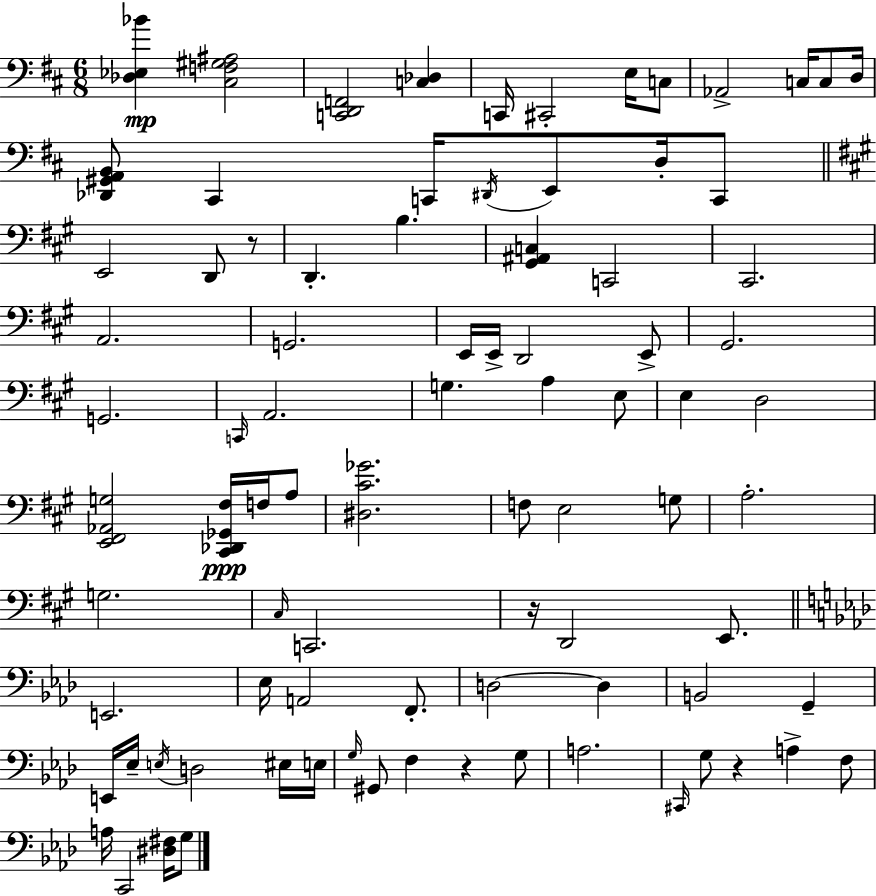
{
  \clef bass
  \numericTimeSignature
  \time 6/8
  \key d \major
  <des ees bes'>4\mp <cis f gis ais>2 | <c, d, f,>2 <c des>4 | c,16 cis,2-. e16 c8 | aes,2-> c16 c8 d16 | \break <des, gis, a, b,>8 cis,4 c,16 \acciaccatura { dis,16 } e,8 d16-. c,8 | \bar "||" \break \key a \major e,2 d,8 r8 | d,4.-. b4. | <gis, ais, c>4 c,2 | cis,2. | \break a,2. | g,2. | e,16 e,16-> d,2 e,8-> | gis,2. | \break g,2. | \grace { c,16 } a,2. | g4. a4 e8 | e4 d2 | \break <e, fis, aes, g>2 <cis, des, ges, fis>16\ppp f16 a8 | <dis cis' ges'>2. | f8 e2 g8 | a2.-. | \break g2. | \grace { cis16 } c,2. | r16 d,2 e,8. | \bar "||" \break \key aes \major e,2. | ees16 a,2 f,8.-. | d2~ d4 | b,2 g,4-- | \break e,16 ees16-- \acciaccatura { e16 } d2 eis16 e16 | \grace { g16 } gis,8 f4 r4 g8 | a2. | \grace { cis,16 } g8 r4 a4-> f8 | \break a16 c,2 <dis fis>16 g8 | \bar "|."
}